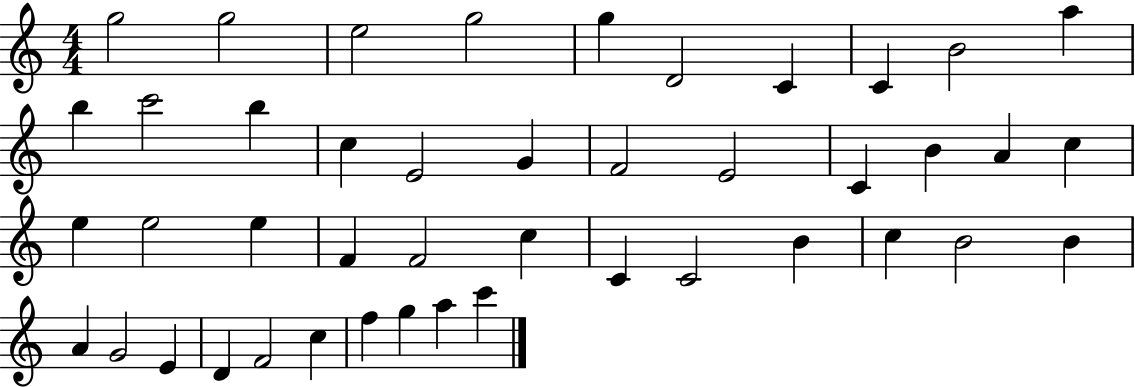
X:1
T:
M:4/4
L:1/8
K:C
g4 g4 | e4 g4 | g2 D4 C2 | C2 B4 a2 |
b2 c'4 b2 | c2 E4 G2 | F4 E4 | C2 B2 A2 c2 |
e2 e4 e2 | F2 F4 c2 | C2 C4 B2 | c2 B4 B2 |
A2 G4 E2 | D2 F4 c2 | f2 g2 a2 c'2 |]